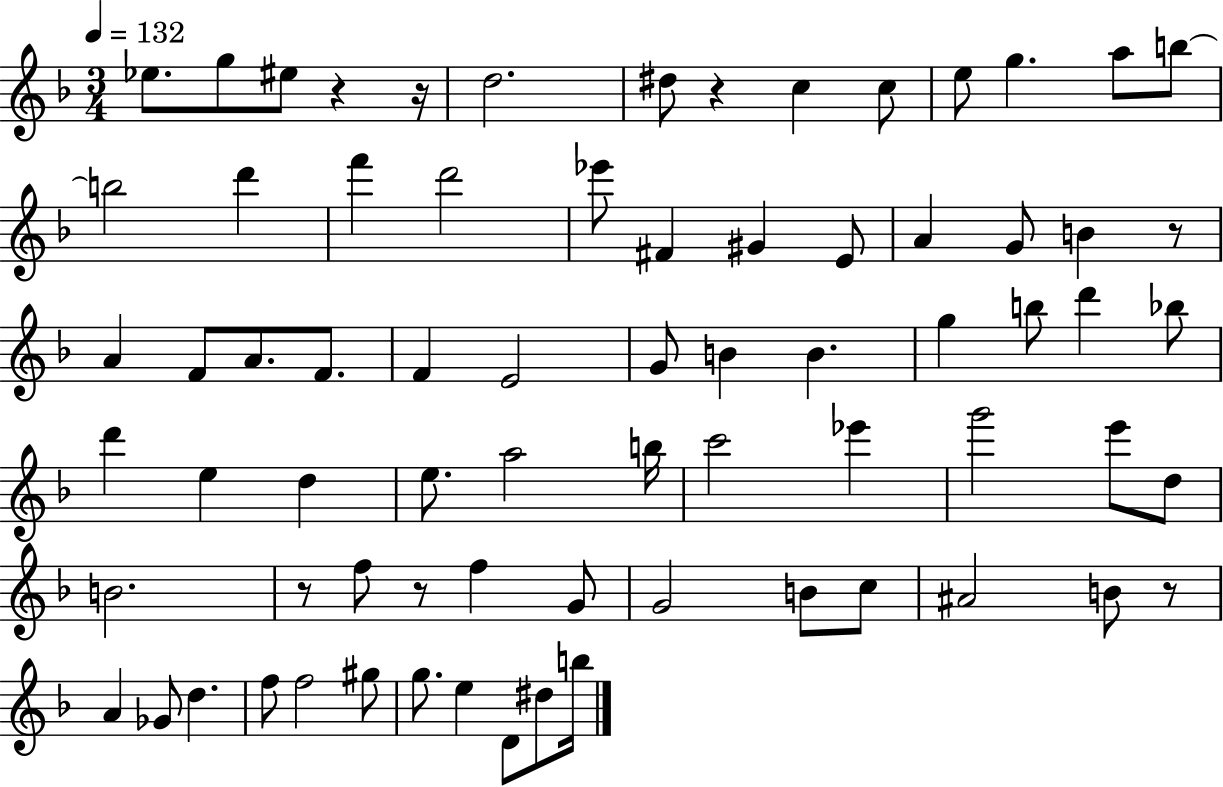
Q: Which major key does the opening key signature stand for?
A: F major